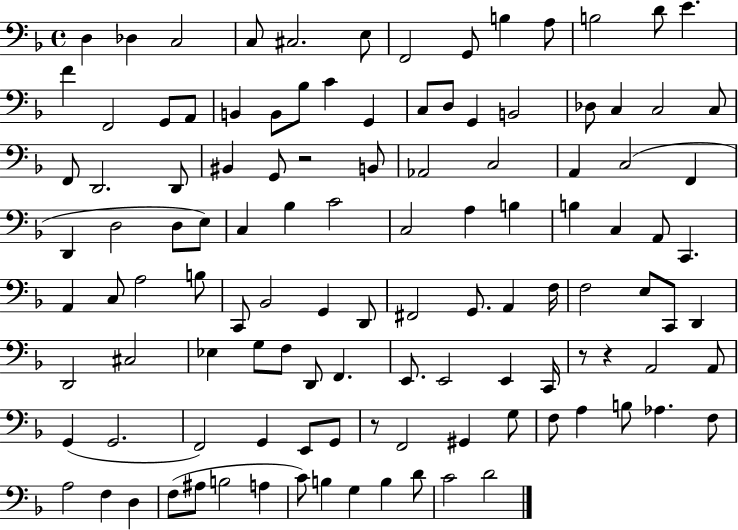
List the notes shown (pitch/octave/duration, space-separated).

D3/q Db3/q C3/h C3/e C#3/h. E3/e F2/h G2/e B3/q A3/e B3/h D4/e E4/q. F4/q F2/h G2/e A2/e B2/q B2/e Bb3/e C4/q G2/q C3/e D3/e G2/q B2/h Db3/e C3/q C3/h C3/e F2/e D2/h. D2/e B#2/q G2/e R/h B2/e Ab2/h C3/h A2/q C3/h F2/q D2/q D3/h D3/e E3/e C3/q Bb3/q C4/h C3/h A3/q B3/q B3/q C3/q A2/e C2/q. A2/q C3/e A3/h B3/e C2/e Bb2/h G2/q D2/e F#2/h G2/e. A2/q F3/s F3/h E3/e C2/e D2/q D2/h C#3/h Eb3/q G3/e F3/e D2/e F2/q. E2/e. E2/h E2/q C2/s R/e R/q A2/h A2/e G2/q G2/h. F2/h G2/q E2/e G2/e R/e F2/h G#2/q G3/e F3/e A3/q B3/e Ab3/q. F3/e A3/h F3/q D3/q F3/e A#3/e B3/h A3/q C4/e B3/q G3/q B3/q D4/e C4/h D4/h